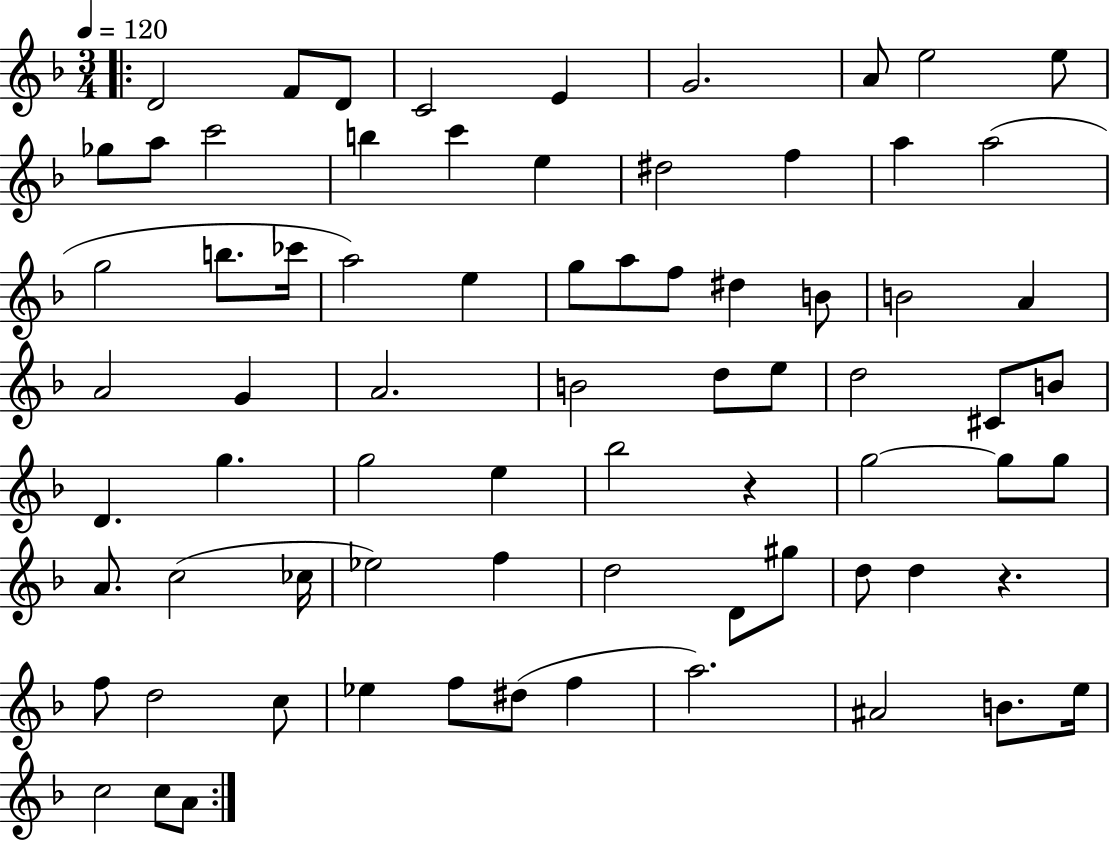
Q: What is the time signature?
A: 3/4